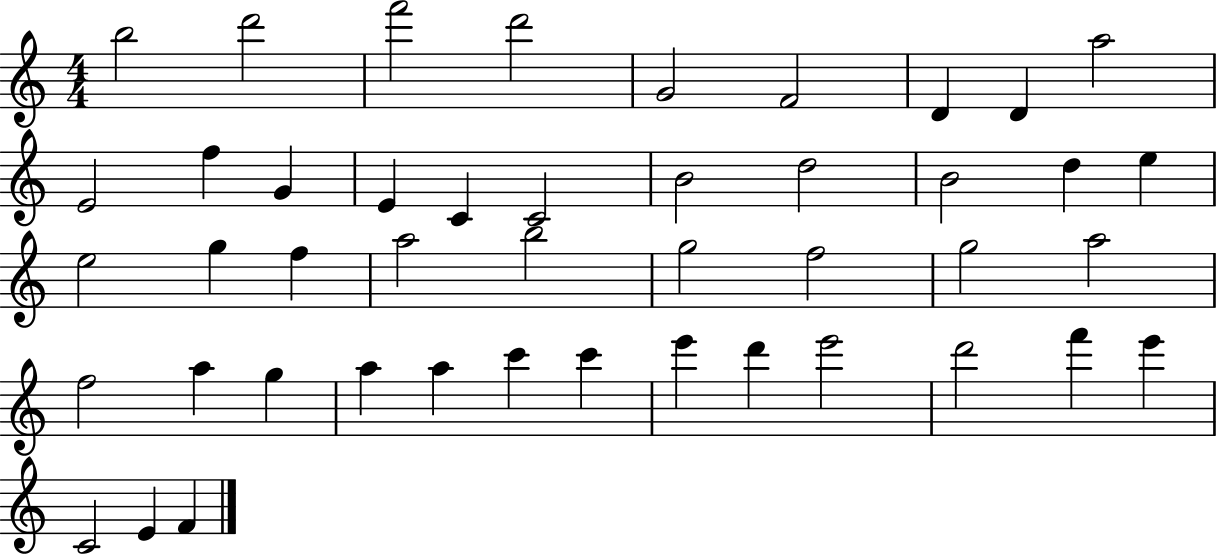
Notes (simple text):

B5/h D6/h F6/h D6/h G4/h F4/h D4/q D4/q A5/h E4/h F5/q G4/q E4/q C4/q C4/h B4/h D5/h B4/h D5/q E5/q E5/h G5/q F5/q A5/h B5/h G5/h F5/h G5/h A5/h F5/h A5/q G5/q A5/q A5/q C6/q C6/q E6/q D6/q E6/h D6/h F6/q E6/q C4/h E4/q F4/q